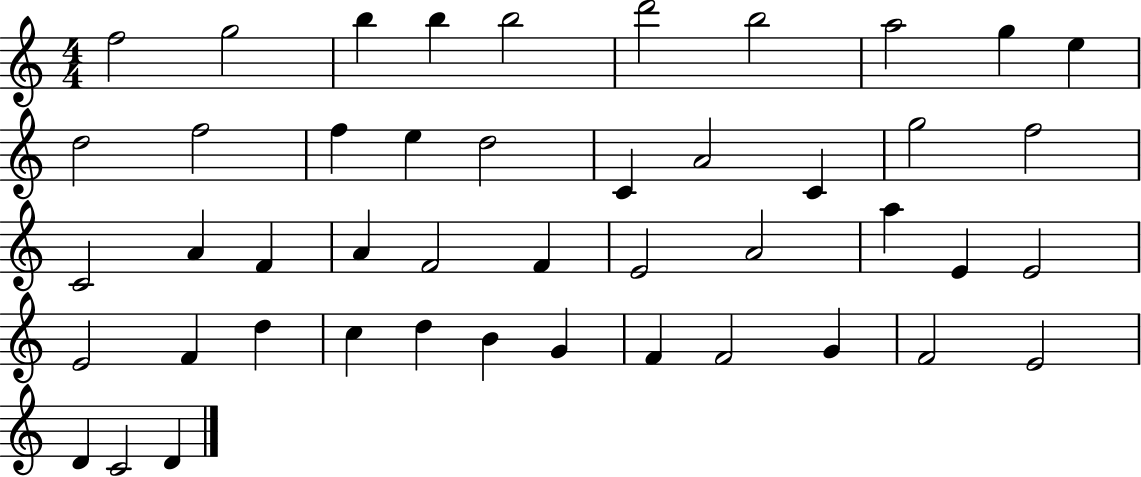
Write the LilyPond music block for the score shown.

{
  \clef treble
  \numericTimeSignature
  \time 4/4
  \key c \major
  f''2 g''2 | b''4 b''4 b''2 | d'''2 b''2 | a''2 g''4 e''4 | \break d''2 f''2 | f''4 e''4 d''2 | c'4 a'2 c'4 | g''2 f''2 | \break c'2 a'4 f'4 | a'4 f'2 f'4 | e'2 a'2 | a''4 e'4 e'2 | \break e'2 f'4 d''4 | c''4 d''4 b'4 g'4 | f'4 f'2 g'4 | f'2 e'2 | \break d'4 c'2 d'4 | \bar "|."
}